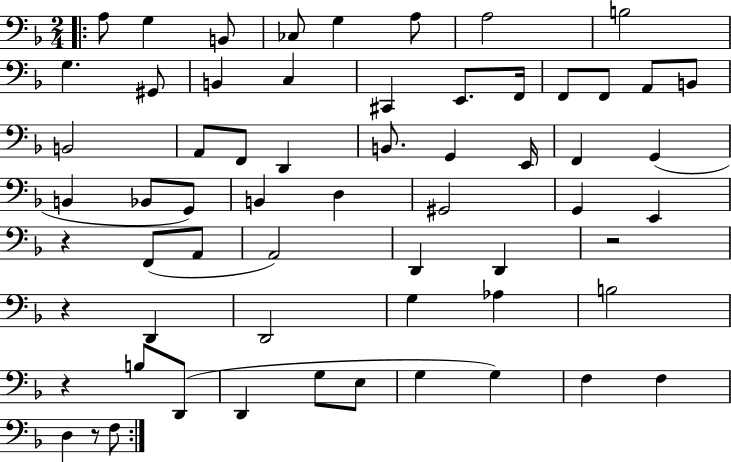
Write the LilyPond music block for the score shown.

{
  \clef bass
  \numericTimeSignature
  \time 2/4
  \key f \major
  \repeat volta 2 { \bar ".|:" a8 g4 b,8 | ces8 g4 a8 | a2 | b2 | \break g4. gis,8 | b,4 c4 | cis,4 e,8. f,16 | f,8 f,8 a,8 b,8 | \break b,2 | a,8 f,8 d,4 | b,8. g,4 e,16 | f,4 g,4( | \break b,4 bes,8 g,8) | b,4 d4 | gis,2 | g,4 e,4 | \break r4 f,8( a,8 | a,2) | d,4 d,4 | r2 | \break r4 d,4 | d,2 | g4 aes4 | b2 | \break r4 b8 d,8( | d,4 g8 e8 | g4 g4) | f4 f4 | \break d4 r8 f8 | }
}